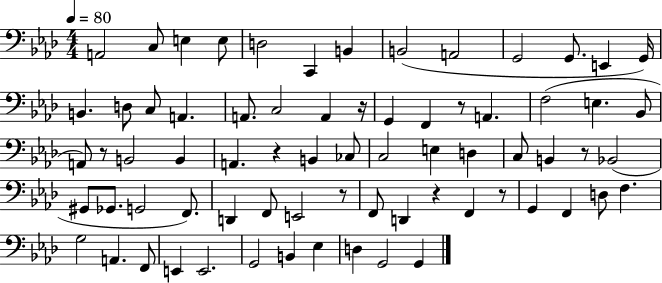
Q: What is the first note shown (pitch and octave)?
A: A2